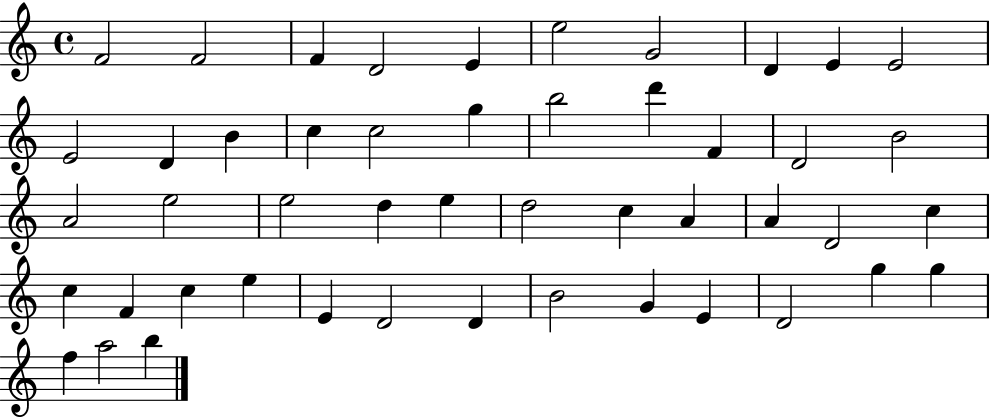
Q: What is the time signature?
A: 4/4